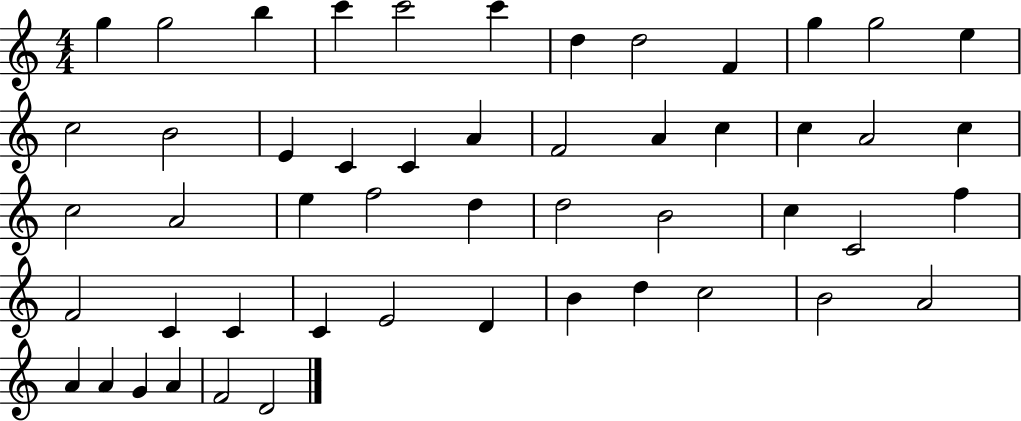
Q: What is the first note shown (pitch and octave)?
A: G5